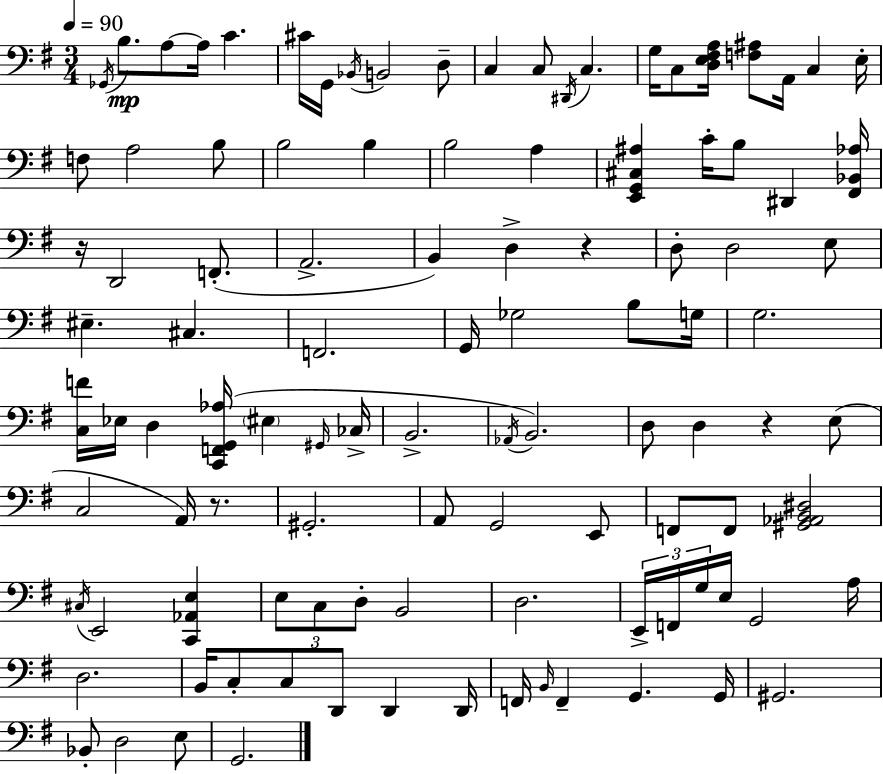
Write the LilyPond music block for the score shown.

{
  \clef bass
  \numericTimeSignature
  \time 3/4
  \key e \minor
  \tempo 4 = 90
  \acciaccatura { ges,16 }\mp b8. a8~ a16 c'4. | cis'16 g,16 \acciaccatura { bes,16 } b,2 d8-- | c4 c8 \acciaccatura { dis,16 } c4. | g16 c8 <d e fis a>16 <f ais>8 a,16 c4 e16-. | \break f8 a2 b8 | b2 b4 | b2 a4 | <e, g, cis ais>4 c'16-. b8 dis,4 <fis, bes, aes>16 | \break r16 d,2 f,8.-.( | a,2.-> | b,4) d4-> r4 | d8-. d2 e8 | \break eis4.-- cis4. | f,2. | g,16 ges2 b8 g16 | g2. | \break <c f'>16 ees16 d4 <c, f, g, aes>16( \parenthesize eis4 \grace { gis,16 } ces16-> | b,2.-> | \acciaccatura { aes,16 }) b,2. | d8 d4 r4 e8( | \break c2 a,16) r8. | gis,2.-. | a,8 g,2 e,8 | f,8 f,8 <gis, aes, b, dis>2 | \break \acciaccatura { cis16 } e,2 <c, aes, e>4 | \tuplet 3/2 { e8 c8 d8-. } b,2 | d2. | \tuplet 3/2 { e,16-> f,16 g16 } e16 g,2 a16 | \break d2. | b,16 c8-. c8 d,8 d,4 d,16 | f,16 \grace { b,16 } f,4-- g,4. g,16 | gis,2. | \break bes,8-. d2 e8 | g,2. | \bar "|."
}